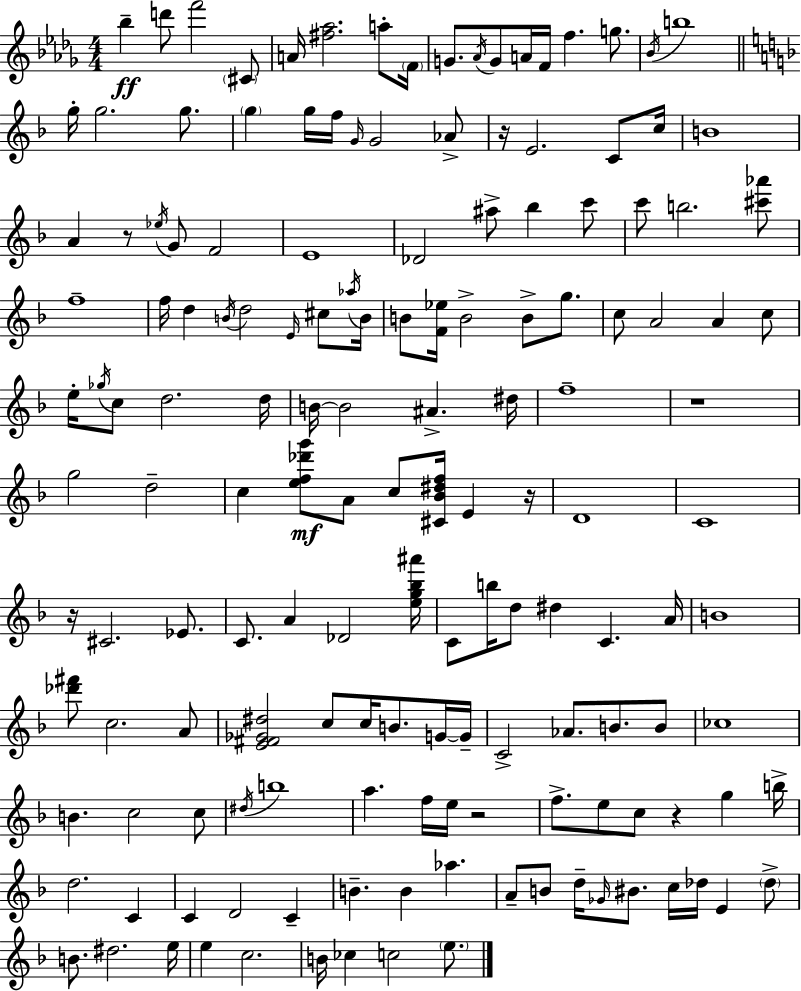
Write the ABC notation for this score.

X:1
T:
M:4/4
L:1/8
K:Bbm
!ff!!tenuto!b2 =d' f'4 ^C | =A/2 [^f_a]6 .=a =F/2 | =G3/2 {/A/2} =G =A/2 F/2 f3 =g3/2 | {/B/2} =b8 ||
K:F
.g/2 g6 g3/2 | g2 g/2 f/2 {G/2} G4 !accent!_A | z/2 E6 C c/2 | =B8 |
A2 z {/_e/2} G F4 | E8 | _D4 !accent!^a b2 c' | c' =b6 [^c'_a'] |
!tenuto!f8 | f/2 d2 {/=B/2} d4 {E/2} ^c {/_a/2} =B/2 | =B [F_e]/2 !accent!=B4 !accent!=B g3/2 | c A4 A2 c |
.e/2 {/_g/2} c d6 d/2 | =B/2- =B4 !accent!^A3 ^d/2 | !tenuto!f8 | z8 |
g4 !tenuto!d4 | c2 !mf![ef_d'g'] A c [^CB^df]/2 E2 z/2 | D8 | C8 |
z/2 ^C6 _E3/2 | C3/2 A2 _D4 [egb^a']/2 | C =b/2 d ^d2 C3 A/2 | =B8 |
[_d'^f'] c6 A | [E^F_G^d]4 c c/2 =B3/2 =G/2- !tenuto!=G/2 | !accent!C4 _A3/2 =B3/2 =B | _c8 |
=B3 c4 c | {/^d/2} =b8 | a3 f/2 e/2 z4 | !accent!f3/2 e c z2 g2 !accent!=b/2 |
d6 C2 | C2 D4 !tenuto!C2 | !tenuto!=B3 =B2 _a3 | !tenuto!A =B !tenuto!d/2 {_G/2} ^B3/2 c/2 _d/2 E2 !accent!_d |
=B3/2 ^d6 e/2 | e2 c6 | =B/2 _c2 =c4 e3/2 |]